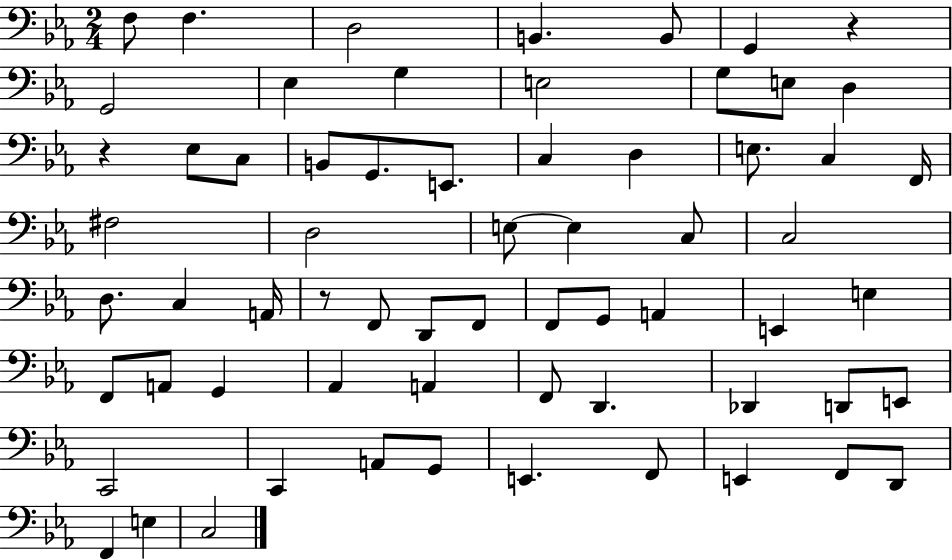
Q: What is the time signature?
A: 2/4